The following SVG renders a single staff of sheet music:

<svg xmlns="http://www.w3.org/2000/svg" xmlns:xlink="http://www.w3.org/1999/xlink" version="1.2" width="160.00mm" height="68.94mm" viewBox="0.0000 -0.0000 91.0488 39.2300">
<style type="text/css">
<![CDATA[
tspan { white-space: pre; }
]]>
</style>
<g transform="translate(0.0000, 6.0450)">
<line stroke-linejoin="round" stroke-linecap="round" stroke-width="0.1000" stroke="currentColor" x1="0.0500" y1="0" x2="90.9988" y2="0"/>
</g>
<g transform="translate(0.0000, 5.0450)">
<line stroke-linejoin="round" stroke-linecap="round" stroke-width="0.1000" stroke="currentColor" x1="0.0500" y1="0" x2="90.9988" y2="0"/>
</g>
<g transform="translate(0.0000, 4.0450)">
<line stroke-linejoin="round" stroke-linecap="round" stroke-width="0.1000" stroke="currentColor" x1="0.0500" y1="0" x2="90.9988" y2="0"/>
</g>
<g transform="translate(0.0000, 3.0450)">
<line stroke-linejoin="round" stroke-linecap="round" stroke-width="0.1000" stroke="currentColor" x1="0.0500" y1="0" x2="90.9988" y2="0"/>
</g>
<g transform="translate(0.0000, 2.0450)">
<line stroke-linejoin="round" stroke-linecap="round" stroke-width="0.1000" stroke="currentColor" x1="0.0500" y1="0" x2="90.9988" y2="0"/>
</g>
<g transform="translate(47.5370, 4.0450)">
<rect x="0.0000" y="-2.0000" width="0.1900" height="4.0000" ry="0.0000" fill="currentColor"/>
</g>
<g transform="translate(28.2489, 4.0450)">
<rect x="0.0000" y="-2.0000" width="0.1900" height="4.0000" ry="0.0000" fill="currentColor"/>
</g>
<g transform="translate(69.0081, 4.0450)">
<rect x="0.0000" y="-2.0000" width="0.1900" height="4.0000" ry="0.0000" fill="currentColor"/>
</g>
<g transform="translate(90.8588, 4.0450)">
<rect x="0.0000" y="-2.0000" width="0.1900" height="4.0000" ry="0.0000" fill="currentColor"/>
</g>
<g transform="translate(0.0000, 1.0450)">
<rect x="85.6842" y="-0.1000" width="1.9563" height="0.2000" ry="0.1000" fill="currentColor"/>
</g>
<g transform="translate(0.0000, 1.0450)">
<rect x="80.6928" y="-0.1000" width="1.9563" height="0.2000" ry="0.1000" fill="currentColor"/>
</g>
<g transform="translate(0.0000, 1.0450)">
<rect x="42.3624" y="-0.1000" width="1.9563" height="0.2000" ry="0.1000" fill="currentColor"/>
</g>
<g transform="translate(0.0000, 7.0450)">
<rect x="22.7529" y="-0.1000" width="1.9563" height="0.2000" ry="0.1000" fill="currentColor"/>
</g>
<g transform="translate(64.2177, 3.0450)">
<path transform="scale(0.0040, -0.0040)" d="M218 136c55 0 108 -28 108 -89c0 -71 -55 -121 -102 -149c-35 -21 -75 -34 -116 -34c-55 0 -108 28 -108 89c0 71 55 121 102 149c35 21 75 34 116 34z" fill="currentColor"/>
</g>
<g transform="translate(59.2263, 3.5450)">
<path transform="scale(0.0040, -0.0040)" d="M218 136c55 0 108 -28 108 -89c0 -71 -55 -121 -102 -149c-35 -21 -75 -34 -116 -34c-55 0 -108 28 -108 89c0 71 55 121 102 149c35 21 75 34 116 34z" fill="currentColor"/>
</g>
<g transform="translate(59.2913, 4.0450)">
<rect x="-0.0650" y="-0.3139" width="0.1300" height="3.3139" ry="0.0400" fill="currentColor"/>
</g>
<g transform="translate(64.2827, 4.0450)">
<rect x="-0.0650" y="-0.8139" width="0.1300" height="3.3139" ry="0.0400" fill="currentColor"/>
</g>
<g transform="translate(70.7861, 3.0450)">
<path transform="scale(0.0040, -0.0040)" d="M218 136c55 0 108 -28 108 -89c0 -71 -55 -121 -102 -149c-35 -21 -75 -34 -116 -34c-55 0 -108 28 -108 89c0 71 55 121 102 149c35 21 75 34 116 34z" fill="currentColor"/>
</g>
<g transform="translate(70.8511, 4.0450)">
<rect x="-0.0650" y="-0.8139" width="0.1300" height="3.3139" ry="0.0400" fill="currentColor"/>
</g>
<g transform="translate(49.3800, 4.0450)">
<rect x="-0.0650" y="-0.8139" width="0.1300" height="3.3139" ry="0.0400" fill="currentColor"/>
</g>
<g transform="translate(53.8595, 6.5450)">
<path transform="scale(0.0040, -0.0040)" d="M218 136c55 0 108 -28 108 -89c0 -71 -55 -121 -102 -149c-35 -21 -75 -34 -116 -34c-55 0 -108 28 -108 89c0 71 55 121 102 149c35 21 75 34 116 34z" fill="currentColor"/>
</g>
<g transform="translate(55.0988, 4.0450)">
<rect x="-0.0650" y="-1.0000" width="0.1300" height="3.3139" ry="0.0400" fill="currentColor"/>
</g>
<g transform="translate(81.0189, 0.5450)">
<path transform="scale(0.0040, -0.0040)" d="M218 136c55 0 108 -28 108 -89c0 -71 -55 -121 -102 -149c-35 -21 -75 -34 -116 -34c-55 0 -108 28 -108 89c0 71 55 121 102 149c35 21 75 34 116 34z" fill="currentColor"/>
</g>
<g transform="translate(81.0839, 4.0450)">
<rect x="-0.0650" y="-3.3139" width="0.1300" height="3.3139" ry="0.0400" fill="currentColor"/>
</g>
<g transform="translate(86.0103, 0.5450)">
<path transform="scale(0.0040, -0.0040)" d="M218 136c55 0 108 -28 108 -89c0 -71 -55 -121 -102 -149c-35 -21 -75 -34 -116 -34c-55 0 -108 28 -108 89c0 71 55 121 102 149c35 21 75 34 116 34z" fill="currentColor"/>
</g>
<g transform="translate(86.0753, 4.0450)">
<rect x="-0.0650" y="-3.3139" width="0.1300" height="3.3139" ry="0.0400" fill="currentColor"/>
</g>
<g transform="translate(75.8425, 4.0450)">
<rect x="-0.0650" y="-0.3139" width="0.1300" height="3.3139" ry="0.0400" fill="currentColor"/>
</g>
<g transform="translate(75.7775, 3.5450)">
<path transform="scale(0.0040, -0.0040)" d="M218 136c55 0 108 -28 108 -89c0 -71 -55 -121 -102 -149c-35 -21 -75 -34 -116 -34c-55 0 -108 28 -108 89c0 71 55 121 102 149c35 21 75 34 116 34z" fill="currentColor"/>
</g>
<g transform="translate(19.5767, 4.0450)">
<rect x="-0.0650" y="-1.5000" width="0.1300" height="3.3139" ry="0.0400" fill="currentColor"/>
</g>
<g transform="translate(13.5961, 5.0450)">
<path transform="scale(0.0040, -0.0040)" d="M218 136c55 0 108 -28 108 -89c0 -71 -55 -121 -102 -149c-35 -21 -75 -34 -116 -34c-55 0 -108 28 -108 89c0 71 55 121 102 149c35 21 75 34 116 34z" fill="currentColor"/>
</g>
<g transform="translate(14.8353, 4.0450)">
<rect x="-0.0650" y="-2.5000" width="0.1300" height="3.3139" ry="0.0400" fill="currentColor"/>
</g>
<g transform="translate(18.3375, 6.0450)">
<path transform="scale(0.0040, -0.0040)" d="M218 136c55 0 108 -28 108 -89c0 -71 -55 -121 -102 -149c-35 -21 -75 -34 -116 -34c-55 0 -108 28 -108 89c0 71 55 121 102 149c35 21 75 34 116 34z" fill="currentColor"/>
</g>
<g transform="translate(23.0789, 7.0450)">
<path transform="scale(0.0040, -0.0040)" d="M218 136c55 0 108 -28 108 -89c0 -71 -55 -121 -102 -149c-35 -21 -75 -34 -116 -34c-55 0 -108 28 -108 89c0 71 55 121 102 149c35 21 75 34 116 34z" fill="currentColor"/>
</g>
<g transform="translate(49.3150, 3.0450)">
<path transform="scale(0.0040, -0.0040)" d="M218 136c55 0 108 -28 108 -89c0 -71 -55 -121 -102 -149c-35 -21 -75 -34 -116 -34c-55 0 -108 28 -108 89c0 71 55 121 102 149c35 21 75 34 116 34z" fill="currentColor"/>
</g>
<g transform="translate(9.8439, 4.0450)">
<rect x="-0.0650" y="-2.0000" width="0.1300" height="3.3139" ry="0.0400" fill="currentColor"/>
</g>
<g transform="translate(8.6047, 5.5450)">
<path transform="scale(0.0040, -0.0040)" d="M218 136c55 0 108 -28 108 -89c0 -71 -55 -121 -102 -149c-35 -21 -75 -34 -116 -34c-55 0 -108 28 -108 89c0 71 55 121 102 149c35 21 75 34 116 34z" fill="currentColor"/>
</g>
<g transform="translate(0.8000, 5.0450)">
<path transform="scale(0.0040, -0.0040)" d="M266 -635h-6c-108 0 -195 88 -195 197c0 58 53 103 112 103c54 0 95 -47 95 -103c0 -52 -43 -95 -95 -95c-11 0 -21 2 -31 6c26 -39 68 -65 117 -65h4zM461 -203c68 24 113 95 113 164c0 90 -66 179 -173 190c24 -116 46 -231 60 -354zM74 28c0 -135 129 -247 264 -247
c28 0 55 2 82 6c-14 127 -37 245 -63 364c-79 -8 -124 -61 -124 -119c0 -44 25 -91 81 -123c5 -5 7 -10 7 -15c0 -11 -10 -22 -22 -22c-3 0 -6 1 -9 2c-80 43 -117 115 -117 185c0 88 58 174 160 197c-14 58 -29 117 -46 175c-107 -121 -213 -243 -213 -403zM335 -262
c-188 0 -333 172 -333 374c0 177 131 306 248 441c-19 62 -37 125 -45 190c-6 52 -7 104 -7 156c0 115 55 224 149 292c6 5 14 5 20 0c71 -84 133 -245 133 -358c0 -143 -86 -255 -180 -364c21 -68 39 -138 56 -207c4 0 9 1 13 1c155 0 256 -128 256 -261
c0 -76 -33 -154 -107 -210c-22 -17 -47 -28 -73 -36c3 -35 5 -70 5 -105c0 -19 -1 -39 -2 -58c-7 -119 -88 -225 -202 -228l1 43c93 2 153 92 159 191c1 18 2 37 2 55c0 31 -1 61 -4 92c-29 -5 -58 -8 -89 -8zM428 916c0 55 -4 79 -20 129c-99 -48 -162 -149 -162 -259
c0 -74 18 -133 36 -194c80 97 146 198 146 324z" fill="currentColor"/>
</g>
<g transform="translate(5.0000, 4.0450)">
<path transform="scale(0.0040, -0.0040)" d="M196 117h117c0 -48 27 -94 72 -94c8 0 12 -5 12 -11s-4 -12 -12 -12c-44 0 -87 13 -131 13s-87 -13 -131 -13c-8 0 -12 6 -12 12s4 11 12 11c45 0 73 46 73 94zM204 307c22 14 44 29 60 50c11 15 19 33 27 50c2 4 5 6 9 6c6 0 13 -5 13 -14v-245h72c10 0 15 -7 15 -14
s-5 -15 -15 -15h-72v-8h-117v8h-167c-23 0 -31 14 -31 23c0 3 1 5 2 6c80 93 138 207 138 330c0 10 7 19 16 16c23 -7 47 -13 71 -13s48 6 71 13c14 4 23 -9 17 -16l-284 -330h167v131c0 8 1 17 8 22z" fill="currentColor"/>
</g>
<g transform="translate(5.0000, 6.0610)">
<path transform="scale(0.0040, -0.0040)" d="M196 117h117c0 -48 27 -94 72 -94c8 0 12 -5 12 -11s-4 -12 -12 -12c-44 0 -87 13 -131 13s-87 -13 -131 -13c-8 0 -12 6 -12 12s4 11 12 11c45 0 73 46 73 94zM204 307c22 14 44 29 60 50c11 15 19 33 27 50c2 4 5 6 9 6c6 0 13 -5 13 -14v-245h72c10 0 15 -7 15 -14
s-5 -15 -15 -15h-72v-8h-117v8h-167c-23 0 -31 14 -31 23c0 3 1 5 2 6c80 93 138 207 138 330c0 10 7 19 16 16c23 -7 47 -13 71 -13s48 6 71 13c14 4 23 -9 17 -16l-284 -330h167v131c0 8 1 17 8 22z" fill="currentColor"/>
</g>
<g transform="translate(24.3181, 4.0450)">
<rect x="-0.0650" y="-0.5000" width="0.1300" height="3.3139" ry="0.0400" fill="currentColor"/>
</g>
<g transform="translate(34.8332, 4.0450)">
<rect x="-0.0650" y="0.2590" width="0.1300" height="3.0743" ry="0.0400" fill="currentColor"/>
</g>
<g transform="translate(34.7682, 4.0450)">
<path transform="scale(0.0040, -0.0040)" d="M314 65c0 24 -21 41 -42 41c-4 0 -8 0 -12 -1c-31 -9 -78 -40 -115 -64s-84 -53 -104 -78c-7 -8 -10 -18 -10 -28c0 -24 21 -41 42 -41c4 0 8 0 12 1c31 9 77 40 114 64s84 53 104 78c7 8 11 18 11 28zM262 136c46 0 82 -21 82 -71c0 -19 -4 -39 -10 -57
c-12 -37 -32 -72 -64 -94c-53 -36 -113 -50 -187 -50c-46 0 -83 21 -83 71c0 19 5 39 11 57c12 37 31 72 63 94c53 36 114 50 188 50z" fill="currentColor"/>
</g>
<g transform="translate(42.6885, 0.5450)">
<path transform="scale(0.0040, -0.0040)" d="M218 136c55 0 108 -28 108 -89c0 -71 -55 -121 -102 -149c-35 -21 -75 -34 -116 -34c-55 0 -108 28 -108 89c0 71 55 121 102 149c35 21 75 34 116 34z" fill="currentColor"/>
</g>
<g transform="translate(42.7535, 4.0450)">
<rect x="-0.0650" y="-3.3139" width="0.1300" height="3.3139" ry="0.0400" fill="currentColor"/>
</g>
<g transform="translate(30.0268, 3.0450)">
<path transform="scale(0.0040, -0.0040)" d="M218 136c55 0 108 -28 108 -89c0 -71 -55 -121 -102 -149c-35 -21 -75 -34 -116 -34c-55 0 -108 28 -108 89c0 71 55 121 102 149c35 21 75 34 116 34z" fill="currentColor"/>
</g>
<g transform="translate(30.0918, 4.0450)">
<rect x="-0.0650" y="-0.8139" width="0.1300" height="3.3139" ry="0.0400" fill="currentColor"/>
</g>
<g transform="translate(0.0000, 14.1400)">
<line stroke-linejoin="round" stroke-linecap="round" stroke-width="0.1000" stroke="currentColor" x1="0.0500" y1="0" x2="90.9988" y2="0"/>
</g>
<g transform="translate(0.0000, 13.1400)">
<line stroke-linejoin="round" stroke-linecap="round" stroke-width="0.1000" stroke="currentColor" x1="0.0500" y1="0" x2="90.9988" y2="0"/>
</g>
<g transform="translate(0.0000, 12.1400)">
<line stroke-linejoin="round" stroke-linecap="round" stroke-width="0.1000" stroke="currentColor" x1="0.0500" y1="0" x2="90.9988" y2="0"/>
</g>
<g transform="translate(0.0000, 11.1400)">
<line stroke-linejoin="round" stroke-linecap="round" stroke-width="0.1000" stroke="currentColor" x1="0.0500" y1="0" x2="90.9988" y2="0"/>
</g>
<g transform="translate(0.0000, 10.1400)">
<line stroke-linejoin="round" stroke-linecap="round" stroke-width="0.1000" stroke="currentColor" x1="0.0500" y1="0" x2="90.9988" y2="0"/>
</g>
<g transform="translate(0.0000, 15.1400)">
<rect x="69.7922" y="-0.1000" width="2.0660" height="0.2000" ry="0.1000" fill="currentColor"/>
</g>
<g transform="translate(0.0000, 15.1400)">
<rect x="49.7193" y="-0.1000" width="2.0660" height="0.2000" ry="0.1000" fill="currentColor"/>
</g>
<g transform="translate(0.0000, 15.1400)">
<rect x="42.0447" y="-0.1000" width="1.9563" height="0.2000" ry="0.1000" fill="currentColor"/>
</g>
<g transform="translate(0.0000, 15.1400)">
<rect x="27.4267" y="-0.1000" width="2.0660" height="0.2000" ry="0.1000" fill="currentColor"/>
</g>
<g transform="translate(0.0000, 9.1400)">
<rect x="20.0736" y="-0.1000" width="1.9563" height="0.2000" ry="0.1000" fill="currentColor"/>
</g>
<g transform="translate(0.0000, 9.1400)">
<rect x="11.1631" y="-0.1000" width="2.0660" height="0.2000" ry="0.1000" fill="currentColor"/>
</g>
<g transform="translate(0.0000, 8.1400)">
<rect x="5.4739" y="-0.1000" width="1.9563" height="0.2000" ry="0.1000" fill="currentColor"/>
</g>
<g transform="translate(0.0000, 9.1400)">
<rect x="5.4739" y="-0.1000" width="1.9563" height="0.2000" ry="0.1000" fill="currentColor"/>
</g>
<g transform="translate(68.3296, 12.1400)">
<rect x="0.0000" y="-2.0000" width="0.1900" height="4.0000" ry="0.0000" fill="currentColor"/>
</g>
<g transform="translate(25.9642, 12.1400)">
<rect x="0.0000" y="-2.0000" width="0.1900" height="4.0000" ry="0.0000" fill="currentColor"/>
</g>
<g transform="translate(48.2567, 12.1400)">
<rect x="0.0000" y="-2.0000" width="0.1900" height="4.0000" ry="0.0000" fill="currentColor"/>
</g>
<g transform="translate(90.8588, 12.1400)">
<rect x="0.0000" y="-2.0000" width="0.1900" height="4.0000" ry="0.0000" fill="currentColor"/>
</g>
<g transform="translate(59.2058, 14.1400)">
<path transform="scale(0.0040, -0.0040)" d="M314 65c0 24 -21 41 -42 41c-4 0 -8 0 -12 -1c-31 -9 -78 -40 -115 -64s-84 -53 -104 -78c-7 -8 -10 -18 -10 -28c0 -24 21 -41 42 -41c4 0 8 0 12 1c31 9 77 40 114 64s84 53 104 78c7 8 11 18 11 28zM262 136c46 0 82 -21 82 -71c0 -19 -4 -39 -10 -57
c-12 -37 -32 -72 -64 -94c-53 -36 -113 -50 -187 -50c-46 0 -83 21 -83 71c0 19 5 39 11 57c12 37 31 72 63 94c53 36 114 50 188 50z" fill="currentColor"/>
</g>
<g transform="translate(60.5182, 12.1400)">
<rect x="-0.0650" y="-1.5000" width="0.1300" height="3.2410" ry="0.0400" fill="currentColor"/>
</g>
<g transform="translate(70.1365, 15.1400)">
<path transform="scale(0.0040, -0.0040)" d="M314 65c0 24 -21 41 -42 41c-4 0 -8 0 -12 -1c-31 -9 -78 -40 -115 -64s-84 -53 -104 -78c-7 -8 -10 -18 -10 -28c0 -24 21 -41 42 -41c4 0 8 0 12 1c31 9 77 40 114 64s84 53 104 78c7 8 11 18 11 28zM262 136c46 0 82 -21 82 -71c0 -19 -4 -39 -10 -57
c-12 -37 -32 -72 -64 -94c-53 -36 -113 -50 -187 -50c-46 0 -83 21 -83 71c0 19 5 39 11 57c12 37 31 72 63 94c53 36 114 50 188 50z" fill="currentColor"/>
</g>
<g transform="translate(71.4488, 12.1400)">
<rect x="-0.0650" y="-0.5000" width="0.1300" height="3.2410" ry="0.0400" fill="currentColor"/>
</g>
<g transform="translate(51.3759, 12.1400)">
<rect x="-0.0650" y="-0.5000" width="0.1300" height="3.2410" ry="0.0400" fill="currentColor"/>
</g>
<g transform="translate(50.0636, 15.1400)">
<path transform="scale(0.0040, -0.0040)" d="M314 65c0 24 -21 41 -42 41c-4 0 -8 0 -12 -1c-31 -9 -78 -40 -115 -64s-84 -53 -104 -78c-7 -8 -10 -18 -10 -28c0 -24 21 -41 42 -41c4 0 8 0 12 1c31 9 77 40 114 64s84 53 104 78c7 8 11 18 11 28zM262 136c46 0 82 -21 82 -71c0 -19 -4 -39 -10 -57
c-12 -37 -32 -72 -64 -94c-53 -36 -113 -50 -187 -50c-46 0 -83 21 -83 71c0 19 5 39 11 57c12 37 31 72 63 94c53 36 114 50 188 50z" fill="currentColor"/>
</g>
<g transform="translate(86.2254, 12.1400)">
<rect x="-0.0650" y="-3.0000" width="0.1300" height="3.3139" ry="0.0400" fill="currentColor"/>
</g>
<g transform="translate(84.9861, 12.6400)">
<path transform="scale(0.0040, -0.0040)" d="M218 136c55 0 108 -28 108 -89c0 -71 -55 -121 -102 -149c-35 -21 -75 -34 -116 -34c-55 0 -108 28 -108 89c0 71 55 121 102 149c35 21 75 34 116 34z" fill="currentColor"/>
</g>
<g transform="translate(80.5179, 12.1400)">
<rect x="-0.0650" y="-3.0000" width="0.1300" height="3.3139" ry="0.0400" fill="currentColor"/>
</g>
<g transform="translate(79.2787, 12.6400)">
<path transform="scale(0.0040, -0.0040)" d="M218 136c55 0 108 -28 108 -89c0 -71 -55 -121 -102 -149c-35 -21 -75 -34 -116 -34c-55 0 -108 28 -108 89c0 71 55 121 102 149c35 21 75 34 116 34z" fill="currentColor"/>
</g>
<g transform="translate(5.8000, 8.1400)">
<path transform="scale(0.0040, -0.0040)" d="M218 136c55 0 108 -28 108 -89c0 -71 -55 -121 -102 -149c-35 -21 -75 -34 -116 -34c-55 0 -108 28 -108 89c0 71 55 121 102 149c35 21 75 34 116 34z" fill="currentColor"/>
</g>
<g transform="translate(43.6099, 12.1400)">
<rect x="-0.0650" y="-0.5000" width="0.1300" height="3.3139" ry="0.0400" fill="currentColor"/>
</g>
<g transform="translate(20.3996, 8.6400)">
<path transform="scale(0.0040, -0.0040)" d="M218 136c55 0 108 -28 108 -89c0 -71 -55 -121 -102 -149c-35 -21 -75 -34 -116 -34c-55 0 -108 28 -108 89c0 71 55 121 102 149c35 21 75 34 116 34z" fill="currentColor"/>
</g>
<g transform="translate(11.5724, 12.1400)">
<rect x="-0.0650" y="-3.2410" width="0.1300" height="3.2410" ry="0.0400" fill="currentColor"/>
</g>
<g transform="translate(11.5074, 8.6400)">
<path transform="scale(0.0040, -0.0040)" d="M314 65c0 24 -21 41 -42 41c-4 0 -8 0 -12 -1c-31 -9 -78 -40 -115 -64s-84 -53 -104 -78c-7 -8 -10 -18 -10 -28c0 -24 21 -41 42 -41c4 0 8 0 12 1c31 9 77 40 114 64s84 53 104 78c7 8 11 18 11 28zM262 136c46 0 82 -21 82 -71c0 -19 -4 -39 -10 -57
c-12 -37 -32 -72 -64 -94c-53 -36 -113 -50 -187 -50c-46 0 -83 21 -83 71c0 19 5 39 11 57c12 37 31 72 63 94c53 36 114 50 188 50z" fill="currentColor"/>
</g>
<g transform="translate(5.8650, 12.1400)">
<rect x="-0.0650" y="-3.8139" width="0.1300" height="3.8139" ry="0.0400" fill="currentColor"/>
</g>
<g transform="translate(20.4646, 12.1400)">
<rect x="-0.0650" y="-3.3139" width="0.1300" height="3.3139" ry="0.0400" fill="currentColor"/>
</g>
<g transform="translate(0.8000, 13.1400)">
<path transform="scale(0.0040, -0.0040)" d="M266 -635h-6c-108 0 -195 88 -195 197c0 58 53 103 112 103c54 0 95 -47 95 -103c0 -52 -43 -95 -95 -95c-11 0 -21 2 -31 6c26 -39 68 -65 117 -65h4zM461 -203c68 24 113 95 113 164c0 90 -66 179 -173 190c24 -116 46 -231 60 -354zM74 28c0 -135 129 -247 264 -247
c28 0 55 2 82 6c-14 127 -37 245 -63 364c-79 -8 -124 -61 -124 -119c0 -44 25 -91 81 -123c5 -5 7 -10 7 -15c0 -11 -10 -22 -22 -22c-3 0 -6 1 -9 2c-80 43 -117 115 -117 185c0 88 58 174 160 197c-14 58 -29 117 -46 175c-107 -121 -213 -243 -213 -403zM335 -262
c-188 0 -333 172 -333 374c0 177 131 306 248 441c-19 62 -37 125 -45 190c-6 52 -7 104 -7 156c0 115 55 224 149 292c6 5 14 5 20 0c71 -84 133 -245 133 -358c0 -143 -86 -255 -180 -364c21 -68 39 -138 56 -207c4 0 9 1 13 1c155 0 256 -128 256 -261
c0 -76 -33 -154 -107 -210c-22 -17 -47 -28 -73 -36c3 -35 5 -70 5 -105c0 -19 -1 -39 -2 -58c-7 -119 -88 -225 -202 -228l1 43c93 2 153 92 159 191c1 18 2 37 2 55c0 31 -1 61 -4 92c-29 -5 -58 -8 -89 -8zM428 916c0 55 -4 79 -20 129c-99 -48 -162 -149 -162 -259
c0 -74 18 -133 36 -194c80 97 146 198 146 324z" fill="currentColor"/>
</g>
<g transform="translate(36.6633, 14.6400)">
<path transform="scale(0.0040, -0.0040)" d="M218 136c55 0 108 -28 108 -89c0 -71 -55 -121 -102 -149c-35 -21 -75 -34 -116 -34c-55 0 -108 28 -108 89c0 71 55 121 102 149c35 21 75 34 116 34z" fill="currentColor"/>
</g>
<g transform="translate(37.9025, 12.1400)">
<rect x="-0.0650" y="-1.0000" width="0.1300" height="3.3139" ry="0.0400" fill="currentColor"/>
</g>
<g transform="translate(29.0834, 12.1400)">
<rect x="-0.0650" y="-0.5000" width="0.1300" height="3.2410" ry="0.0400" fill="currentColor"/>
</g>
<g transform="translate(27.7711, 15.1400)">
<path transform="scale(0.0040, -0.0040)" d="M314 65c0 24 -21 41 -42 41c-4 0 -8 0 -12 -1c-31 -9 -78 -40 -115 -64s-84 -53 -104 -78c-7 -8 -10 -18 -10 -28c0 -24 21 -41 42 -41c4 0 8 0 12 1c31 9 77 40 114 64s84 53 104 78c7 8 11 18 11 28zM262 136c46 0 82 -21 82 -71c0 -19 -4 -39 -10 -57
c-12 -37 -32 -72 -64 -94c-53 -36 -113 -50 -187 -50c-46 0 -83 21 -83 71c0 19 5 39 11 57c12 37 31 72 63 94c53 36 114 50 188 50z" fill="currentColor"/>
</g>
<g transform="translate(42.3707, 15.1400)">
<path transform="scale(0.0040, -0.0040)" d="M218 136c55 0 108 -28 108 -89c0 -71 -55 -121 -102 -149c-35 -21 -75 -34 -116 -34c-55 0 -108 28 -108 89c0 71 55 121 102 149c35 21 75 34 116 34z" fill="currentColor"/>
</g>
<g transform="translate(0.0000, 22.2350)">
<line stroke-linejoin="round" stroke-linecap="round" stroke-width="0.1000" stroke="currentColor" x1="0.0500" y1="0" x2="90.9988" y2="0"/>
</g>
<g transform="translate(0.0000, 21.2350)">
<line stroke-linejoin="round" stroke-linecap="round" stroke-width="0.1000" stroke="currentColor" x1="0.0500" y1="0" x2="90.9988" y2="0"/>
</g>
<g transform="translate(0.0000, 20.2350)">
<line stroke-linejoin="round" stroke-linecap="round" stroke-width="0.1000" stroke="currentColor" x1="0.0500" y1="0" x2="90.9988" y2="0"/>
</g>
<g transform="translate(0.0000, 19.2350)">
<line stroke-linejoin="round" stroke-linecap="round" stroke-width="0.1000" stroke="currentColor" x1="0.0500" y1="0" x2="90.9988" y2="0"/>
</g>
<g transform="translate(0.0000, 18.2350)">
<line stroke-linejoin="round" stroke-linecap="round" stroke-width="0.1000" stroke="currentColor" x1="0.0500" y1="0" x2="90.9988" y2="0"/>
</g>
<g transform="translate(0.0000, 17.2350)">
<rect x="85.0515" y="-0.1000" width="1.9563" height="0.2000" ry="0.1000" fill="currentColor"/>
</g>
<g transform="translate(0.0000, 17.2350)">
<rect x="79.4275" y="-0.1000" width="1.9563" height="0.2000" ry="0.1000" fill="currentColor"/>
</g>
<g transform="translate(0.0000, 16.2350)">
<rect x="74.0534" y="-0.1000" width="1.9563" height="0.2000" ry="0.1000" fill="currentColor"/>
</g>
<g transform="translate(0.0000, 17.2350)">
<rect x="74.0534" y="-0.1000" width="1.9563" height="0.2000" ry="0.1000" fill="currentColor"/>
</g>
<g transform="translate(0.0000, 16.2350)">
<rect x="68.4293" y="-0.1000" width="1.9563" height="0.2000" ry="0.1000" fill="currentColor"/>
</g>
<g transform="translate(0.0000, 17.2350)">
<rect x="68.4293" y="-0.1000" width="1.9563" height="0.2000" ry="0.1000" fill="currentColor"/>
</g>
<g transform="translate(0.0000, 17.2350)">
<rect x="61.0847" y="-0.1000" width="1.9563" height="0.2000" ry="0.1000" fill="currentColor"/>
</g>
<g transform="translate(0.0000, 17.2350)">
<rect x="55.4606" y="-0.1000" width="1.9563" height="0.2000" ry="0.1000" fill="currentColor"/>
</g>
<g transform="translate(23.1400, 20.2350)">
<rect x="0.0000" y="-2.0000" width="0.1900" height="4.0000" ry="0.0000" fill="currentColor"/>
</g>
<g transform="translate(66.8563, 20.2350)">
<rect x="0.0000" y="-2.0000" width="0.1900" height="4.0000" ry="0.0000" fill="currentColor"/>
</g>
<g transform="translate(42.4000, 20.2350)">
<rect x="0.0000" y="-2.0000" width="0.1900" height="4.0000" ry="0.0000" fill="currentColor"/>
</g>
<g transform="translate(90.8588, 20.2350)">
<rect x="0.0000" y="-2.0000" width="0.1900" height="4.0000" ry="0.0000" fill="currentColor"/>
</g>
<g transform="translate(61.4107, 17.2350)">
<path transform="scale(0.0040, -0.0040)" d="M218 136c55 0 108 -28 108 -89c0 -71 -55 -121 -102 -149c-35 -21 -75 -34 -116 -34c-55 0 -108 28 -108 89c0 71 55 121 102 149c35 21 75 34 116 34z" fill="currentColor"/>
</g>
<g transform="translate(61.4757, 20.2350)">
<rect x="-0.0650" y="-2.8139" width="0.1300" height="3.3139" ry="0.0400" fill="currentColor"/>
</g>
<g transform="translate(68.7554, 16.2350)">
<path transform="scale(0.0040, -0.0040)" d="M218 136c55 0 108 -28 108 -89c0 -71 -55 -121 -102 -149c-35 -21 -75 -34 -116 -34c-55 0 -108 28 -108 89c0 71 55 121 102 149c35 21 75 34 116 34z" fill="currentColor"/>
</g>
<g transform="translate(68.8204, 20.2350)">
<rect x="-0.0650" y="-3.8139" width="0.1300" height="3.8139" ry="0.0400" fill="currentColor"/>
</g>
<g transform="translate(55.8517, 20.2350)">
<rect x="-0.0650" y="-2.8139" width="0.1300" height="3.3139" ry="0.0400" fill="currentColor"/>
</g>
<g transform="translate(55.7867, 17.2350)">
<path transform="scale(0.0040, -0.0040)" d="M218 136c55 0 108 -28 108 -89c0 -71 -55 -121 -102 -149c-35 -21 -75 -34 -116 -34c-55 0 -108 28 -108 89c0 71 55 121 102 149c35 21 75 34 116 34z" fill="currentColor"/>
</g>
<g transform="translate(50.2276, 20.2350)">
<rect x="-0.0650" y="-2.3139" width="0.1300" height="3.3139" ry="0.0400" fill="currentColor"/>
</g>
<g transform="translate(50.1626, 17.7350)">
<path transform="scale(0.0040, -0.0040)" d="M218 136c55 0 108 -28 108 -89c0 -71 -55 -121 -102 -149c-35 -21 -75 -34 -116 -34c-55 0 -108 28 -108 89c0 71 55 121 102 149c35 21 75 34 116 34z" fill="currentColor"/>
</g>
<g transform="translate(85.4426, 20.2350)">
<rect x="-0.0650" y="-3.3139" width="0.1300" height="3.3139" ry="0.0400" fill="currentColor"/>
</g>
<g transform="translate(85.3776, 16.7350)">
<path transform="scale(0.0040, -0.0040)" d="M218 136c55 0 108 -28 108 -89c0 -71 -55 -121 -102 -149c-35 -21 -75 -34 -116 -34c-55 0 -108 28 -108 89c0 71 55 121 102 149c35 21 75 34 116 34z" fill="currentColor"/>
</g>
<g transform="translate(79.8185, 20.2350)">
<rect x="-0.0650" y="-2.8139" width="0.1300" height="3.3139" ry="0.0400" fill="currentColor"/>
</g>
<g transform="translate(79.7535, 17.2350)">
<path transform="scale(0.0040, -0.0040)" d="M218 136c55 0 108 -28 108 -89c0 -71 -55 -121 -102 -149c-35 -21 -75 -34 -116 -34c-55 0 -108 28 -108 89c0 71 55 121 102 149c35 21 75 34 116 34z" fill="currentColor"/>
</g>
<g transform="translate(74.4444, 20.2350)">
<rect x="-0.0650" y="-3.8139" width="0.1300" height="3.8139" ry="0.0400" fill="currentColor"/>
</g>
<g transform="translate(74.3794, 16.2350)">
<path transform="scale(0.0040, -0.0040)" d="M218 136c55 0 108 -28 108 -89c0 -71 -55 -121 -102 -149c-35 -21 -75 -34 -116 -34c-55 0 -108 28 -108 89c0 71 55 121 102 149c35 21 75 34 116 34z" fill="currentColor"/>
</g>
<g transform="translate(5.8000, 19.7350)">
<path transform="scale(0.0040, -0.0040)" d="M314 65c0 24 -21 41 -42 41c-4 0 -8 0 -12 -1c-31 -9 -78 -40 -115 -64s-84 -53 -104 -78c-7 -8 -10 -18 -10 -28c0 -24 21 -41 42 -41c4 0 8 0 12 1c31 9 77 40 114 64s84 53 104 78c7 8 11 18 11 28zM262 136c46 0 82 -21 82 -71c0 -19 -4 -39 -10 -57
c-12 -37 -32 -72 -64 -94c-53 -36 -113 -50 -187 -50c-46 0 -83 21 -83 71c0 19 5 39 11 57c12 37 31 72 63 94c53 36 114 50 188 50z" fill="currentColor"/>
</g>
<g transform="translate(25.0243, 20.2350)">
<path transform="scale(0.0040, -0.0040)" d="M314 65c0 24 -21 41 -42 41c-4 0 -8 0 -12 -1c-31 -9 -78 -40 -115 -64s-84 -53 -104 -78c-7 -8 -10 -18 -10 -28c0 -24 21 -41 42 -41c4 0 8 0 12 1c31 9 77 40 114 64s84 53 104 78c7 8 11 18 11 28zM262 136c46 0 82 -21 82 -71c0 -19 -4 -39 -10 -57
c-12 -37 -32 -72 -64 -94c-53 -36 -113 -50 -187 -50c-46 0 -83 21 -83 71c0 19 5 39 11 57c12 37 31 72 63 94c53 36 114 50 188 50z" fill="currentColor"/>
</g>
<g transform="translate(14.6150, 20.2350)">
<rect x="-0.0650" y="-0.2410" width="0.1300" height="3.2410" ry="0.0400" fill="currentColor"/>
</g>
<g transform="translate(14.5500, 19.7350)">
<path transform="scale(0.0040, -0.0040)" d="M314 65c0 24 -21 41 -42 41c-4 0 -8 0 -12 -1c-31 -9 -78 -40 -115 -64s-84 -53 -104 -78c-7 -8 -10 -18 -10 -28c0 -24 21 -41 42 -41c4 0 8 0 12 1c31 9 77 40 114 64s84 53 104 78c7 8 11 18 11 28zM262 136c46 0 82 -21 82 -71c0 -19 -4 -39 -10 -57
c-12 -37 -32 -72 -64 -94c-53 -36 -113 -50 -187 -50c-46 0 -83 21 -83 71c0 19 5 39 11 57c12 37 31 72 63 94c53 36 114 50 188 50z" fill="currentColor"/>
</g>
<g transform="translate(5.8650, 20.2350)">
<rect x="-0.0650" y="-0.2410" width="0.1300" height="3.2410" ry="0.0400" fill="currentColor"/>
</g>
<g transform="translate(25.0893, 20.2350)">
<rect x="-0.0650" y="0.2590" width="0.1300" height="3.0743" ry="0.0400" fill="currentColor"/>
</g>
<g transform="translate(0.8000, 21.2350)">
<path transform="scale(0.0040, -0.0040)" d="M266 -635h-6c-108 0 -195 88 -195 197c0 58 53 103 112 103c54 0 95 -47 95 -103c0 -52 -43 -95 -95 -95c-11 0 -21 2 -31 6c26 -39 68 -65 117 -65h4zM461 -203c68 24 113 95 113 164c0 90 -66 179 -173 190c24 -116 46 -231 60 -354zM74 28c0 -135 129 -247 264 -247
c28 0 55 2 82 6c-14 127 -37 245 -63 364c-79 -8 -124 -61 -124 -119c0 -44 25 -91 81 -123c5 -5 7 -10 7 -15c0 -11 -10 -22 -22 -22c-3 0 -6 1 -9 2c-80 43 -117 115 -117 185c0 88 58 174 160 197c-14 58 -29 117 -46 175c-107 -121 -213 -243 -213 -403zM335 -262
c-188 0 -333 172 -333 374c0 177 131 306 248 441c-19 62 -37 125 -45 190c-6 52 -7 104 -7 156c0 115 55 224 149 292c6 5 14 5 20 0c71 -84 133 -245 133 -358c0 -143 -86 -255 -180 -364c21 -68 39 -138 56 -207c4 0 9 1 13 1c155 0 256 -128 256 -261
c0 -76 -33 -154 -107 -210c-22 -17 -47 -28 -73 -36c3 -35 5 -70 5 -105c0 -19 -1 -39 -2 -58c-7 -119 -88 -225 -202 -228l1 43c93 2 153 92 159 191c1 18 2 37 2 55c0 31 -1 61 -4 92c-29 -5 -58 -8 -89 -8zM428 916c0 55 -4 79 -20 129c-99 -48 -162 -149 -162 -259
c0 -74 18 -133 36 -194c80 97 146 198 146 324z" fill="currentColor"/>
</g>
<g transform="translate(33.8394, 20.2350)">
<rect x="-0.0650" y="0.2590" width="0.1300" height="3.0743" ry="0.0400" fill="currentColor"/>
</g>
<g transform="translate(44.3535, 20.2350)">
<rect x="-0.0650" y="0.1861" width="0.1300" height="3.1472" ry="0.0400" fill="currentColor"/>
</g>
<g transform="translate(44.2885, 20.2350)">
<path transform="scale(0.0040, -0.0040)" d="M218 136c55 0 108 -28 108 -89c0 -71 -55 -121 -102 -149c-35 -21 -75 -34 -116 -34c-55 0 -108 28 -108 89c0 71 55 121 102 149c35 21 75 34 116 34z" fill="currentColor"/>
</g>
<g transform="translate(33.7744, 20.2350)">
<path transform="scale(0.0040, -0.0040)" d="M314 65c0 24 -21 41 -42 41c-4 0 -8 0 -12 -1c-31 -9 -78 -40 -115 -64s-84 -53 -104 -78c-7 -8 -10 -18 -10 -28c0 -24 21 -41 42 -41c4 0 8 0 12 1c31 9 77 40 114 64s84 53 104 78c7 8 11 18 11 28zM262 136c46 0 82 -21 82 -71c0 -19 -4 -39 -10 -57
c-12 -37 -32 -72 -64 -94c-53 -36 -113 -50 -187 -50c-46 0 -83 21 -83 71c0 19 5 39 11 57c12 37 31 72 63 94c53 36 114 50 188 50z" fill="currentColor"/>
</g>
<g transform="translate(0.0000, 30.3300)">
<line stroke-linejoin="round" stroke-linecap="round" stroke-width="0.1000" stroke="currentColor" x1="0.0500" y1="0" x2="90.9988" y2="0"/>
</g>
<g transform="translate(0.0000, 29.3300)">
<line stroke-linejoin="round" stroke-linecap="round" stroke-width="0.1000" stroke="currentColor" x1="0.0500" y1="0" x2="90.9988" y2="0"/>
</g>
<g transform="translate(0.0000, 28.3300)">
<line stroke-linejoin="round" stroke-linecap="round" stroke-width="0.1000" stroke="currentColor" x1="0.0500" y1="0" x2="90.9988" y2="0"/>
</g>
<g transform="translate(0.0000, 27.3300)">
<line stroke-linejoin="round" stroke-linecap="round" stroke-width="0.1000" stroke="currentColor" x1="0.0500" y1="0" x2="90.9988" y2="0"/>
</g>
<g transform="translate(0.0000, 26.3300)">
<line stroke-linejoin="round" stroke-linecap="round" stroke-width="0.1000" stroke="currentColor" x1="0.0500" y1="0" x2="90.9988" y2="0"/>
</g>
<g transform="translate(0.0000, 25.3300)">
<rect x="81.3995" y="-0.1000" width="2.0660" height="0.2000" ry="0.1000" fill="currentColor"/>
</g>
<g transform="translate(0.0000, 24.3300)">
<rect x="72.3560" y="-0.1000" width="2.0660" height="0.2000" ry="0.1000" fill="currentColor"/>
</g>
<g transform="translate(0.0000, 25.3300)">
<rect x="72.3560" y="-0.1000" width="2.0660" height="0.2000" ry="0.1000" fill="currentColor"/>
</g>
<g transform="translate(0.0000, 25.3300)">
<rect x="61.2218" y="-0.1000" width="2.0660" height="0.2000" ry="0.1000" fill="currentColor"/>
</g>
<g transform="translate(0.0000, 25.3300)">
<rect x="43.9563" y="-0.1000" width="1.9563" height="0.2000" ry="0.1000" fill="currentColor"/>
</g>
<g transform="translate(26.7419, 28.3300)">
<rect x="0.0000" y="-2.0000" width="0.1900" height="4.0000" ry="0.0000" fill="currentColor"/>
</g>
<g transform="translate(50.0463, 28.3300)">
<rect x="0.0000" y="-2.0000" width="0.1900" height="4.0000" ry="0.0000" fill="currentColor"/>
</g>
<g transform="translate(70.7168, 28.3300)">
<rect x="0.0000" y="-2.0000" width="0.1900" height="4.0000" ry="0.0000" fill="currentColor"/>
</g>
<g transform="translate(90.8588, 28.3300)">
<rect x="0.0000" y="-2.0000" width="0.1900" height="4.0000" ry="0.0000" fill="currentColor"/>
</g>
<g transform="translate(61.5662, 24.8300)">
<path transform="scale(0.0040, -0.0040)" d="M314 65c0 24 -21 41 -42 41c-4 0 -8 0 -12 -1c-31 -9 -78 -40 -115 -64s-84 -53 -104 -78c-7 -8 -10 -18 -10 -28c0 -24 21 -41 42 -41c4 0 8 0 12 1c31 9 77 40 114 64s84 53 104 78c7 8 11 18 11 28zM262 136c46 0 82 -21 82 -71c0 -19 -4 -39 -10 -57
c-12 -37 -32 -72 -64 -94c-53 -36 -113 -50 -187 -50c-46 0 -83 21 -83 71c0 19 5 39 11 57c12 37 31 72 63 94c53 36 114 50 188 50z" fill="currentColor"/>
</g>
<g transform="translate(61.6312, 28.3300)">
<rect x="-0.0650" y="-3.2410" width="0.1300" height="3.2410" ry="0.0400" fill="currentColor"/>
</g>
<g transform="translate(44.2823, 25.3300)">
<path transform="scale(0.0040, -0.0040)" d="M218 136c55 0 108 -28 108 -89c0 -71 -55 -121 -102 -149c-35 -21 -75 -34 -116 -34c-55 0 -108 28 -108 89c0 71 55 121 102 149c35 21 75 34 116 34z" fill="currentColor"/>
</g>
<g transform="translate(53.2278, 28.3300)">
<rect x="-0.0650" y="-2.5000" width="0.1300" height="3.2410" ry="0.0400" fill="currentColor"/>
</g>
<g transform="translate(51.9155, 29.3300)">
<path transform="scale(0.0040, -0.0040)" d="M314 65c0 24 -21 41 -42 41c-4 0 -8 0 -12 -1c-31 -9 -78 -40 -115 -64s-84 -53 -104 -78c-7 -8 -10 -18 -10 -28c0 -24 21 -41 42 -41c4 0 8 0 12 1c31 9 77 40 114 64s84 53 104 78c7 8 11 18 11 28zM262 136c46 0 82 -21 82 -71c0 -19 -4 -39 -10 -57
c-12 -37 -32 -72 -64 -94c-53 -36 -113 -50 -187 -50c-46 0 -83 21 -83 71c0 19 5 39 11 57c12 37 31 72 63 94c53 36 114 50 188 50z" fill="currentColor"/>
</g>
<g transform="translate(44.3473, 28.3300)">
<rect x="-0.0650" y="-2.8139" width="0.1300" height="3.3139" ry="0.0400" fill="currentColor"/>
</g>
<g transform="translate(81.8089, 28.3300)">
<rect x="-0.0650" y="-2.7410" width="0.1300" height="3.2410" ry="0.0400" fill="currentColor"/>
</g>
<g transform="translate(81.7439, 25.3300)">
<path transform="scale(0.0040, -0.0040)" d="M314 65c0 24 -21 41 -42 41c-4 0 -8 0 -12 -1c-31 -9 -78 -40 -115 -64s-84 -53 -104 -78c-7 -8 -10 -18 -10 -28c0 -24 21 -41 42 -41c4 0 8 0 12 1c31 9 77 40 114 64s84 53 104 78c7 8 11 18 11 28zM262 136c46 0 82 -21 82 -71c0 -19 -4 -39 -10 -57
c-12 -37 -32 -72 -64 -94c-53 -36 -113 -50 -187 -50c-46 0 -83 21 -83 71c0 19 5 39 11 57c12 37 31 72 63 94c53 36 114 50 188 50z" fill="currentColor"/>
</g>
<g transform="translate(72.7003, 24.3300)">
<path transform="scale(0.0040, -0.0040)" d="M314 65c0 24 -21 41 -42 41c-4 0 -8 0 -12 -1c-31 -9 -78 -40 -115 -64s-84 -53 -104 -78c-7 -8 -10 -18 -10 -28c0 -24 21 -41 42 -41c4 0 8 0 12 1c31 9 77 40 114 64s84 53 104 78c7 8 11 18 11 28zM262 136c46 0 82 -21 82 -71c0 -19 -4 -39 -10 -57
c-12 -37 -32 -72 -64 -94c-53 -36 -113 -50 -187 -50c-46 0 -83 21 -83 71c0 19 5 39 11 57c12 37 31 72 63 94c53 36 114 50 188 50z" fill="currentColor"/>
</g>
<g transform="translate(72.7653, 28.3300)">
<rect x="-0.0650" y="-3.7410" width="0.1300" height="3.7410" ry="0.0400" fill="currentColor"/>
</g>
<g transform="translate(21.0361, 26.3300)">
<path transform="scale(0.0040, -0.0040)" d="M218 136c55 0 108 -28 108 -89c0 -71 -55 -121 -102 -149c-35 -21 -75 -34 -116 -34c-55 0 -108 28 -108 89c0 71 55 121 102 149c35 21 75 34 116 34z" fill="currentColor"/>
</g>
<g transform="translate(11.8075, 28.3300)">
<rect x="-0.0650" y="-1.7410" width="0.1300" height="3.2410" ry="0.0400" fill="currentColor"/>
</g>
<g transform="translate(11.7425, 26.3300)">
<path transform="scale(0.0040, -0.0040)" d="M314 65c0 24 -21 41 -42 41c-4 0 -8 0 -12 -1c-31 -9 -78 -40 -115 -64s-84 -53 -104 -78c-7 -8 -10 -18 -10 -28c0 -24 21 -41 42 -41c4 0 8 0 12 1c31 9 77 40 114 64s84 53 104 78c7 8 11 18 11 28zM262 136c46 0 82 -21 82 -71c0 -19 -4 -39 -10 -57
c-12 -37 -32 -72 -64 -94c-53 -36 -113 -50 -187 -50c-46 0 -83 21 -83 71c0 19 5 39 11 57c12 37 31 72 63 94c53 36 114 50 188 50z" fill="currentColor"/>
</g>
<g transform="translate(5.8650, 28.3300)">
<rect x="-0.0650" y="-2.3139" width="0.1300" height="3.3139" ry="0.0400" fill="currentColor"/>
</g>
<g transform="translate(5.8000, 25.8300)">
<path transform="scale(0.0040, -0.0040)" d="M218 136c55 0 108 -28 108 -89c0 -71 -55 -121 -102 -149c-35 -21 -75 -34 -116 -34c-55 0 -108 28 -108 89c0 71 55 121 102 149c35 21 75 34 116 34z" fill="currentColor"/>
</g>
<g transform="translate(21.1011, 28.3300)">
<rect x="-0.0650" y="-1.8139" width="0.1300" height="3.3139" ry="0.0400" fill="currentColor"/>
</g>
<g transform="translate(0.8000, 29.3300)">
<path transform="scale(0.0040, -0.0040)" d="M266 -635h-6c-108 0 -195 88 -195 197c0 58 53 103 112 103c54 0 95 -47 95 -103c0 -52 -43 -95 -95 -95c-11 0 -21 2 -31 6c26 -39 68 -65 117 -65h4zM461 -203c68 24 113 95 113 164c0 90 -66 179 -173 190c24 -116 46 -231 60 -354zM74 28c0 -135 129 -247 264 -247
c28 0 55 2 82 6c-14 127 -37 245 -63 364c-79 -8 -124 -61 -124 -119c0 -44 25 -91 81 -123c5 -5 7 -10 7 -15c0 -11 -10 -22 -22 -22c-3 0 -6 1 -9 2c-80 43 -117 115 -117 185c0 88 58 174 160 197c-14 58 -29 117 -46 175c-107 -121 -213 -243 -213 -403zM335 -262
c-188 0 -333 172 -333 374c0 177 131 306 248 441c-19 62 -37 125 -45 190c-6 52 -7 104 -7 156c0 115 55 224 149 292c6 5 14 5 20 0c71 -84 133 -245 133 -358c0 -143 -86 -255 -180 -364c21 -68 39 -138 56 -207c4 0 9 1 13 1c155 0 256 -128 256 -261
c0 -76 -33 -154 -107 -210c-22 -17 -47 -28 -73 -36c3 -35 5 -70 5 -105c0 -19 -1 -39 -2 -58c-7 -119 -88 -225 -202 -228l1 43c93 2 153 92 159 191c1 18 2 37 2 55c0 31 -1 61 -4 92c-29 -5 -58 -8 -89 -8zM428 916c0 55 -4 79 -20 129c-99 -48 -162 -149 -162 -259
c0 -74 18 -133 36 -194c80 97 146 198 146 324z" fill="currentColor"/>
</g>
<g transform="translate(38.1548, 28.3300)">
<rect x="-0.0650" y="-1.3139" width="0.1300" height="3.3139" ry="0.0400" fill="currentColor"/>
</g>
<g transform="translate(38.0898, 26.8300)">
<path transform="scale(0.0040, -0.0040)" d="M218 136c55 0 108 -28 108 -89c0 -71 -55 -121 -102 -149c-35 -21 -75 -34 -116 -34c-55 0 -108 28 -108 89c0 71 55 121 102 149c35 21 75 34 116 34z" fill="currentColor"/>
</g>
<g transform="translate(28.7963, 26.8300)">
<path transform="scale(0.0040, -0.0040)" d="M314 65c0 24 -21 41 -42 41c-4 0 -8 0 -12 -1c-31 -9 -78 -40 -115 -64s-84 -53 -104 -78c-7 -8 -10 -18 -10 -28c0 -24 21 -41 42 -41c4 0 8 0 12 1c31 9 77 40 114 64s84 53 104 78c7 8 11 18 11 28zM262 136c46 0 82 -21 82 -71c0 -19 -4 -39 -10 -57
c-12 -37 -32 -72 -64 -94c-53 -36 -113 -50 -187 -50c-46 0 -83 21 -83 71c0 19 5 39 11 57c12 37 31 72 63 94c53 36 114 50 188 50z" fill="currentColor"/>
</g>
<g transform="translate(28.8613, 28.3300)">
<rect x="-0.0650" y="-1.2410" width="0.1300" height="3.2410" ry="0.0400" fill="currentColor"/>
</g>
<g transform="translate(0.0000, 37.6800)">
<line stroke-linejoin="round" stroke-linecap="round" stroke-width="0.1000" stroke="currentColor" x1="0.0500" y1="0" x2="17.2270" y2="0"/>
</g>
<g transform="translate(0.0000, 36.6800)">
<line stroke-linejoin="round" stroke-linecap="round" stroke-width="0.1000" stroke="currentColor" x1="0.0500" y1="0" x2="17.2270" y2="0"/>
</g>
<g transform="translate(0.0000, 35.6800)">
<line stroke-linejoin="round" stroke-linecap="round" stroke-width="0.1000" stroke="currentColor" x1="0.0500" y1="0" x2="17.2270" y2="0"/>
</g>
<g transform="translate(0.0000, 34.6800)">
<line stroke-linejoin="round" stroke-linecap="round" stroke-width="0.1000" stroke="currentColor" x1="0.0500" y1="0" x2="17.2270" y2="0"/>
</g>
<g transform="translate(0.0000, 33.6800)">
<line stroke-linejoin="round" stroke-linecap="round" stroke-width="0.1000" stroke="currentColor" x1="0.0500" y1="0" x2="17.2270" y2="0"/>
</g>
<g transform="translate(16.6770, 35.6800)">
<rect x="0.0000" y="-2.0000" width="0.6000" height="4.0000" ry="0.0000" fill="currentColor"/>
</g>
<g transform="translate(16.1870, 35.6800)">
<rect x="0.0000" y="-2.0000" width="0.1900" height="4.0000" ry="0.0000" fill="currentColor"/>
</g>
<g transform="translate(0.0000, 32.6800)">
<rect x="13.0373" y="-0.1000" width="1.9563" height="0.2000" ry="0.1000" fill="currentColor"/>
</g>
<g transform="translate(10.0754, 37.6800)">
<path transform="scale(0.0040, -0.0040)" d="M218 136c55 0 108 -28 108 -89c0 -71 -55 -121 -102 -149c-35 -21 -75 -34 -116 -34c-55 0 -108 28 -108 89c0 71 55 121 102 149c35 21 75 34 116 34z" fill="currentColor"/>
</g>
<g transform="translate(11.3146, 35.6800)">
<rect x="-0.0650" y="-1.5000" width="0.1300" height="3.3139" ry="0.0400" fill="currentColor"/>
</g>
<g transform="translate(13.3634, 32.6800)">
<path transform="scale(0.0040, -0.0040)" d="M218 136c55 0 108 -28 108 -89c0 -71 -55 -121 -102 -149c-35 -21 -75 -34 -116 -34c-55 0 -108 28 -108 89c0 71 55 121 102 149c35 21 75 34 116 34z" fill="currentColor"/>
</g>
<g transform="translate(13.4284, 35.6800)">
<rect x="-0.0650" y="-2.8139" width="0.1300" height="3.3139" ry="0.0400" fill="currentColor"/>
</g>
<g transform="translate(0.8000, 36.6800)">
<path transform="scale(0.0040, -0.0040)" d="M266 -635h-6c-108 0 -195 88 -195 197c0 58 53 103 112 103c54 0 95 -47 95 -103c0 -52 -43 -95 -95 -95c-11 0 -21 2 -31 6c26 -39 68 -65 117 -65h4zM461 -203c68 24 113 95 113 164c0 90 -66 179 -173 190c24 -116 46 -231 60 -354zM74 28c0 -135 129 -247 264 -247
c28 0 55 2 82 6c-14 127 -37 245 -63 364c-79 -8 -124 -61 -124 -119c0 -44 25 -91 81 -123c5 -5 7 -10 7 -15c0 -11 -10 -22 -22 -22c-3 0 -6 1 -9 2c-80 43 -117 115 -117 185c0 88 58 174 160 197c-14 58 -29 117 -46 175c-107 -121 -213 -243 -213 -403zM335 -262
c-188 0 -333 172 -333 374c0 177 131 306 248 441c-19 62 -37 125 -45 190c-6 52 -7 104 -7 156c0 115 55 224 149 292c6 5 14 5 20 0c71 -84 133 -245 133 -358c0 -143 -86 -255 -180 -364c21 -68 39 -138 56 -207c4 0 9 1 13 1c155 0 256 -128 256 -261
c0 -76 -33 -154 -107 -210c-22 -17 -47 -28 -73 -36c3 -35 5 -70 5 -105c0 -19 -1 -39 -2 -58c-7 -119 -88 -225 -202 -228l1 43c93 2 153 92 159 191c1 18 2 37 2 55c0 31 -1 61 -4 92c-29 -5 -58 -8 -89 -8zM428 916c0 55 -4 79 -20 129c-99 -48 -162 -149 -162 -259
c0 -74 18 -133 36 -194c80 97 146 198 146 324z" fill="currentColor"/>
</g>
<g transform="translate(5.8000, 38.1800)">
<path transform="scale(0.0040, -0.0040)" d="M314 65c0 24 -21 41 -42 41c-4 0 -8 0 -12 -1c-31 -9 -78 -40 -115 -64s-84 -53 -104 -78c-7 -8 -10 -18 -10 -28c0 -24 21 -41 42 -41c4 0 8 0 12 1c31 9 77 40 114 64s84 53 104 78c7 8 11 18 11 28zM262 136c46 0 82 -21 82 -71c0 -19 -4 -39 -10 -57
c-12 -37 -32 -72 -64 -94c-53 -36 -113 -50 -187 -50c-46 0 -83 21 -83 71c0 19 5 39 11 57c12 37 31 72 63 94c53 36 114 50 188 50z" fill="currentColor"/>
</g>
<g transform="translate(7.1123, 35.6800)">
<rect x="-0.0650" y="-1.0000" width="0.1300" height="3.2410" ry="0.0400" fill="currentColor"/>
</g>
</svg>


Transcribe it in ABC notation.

X:1
T:
M:4/4
L:1/8
K:C
F2 G2 E2 C2 | d2 B4 b2 | d2 D2 c2 d2 | d2 c2 b2 b2 |
c'2 b4 b2 | C4 D2 C2 | C4 E4 | C4 A2 A2 |
c4 c4 | B4 B4 | B2 g2 a2 a2 | c'2 c'2 a2 b2 |
g2 f4 f2 | e4 e2 a2 | G4 b4 | c'4 a4 |
D4 E2 a2 |]